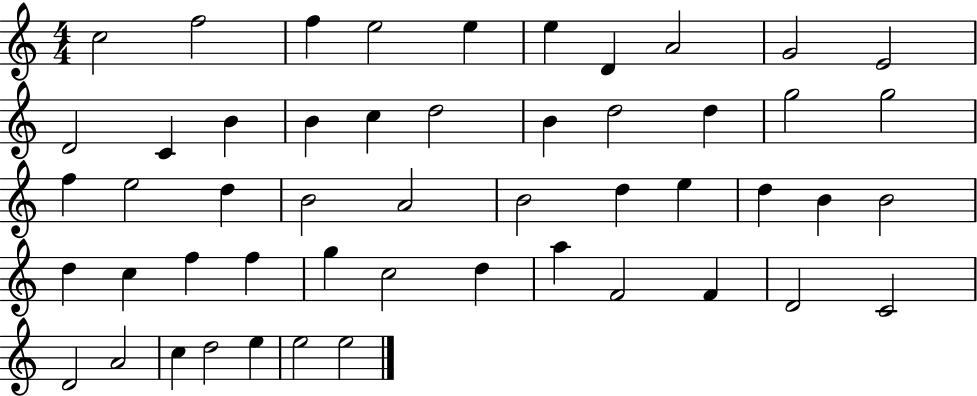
C5/h F5/h F5/q E5/h E5/q E5/q D4/q A4/h G4/h E4/h D4/h C4/q B4/q B4/q C5/q D5/h B4/q D5/h D5/q G5/h G5/h F5/q E5/h D5/q B4/h A4/h B4/h D5/q E5/q D5/q B4/q B4/h D5/q C5/q F5/q F5/q G5/q C5/h D5/q A5/q F4/h F4/q D4/h C4/h D4/h A4/h C5/q D5/h E5/q E5/h E5/h